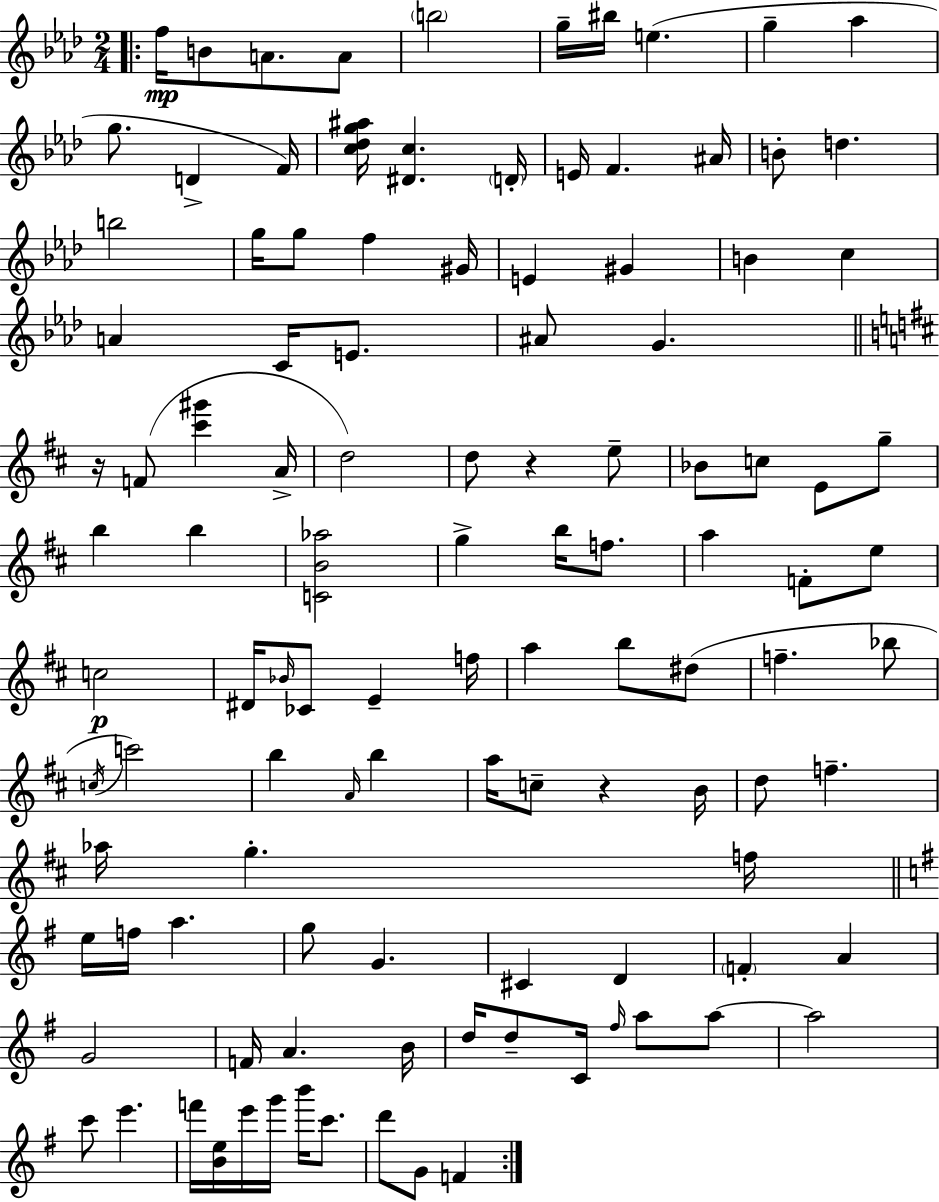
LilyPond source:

{
  \clef treble
  \numericTimeSignature
  \time 2/4
  \key f \minor
  \repeat volta 2 { \bar ".|:" f''16\mp b'8 a'8. a'8 | \parenthesize b''2 | g''16-- bis''16 e''4.( | g''4-- aes''4 | \break g''8. d'4-> f'16) | <c'' des'' g'' ais''>16 <dis' c''>4. \parenthesize d'16-. | e'16 f'4. ais'16 | b'8-. d''4. | \break b''2 | g''16 g''8 f''4 gis'16 | e'4 gis'4 | b'4 c''4 | \break a'4 c'16 e'8. | ais'8 g'4. | \bar "||" \break \key b \minor r16 f'8( <cis''' gis'''>4 a'16-> | d''2) | d''8 r4 e''8-- | bes'8 c''8 e'8 g''8-- | \break b''4 b''4 | <c' b' aes''>2 | g''4-> b''16 f''8. | a''4 f'8-. e''8 | \break c''2\p | dis'16 \grace { bes'16 } ces'8 e'4-- f''16 | a''4 b''8 dis''8( | f''4.-- bes''8 | \break \acciaccatura { c''16 }) c'''2 | b''4 \grace { a'16 } b''4 | a''16 c''8-- r4 b'16 | d''8 f''4.-- | \break aes''16 g''4.-. f''16 | \bar "||" \break \key e \minor e''16 f''16 a''4. | g''8 g'4. | cis'4 d'4 | \parenthesize f'4-. a'4 | \break g'2 | f'16 a'4. b'16 | d''16 d''8-- c'16 \grace { fis''16 } a''8 a''8~ | a''2 | \break c'''8 e'''4. | f'''16 <b' e''>16 e'''16 g'''16 b'''16 c'''8. | d'''8 g'8 f'4 | }
}